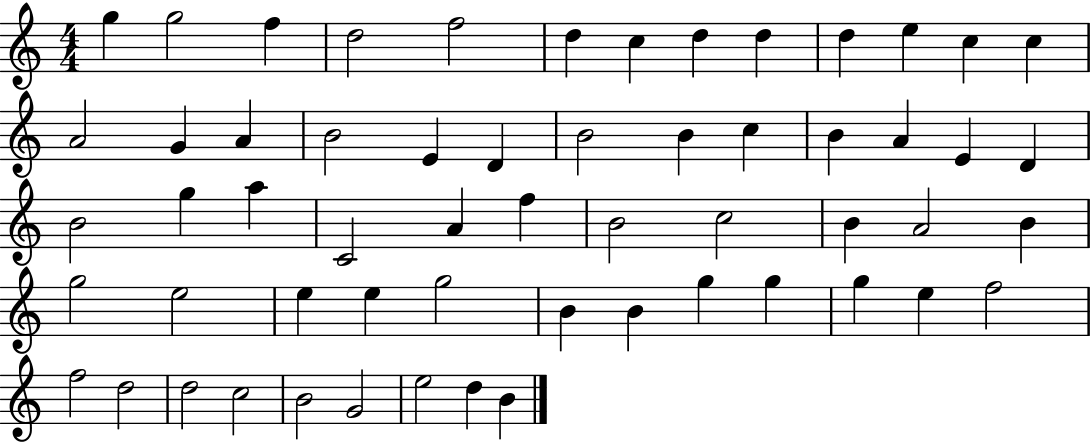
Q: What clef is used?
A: treble